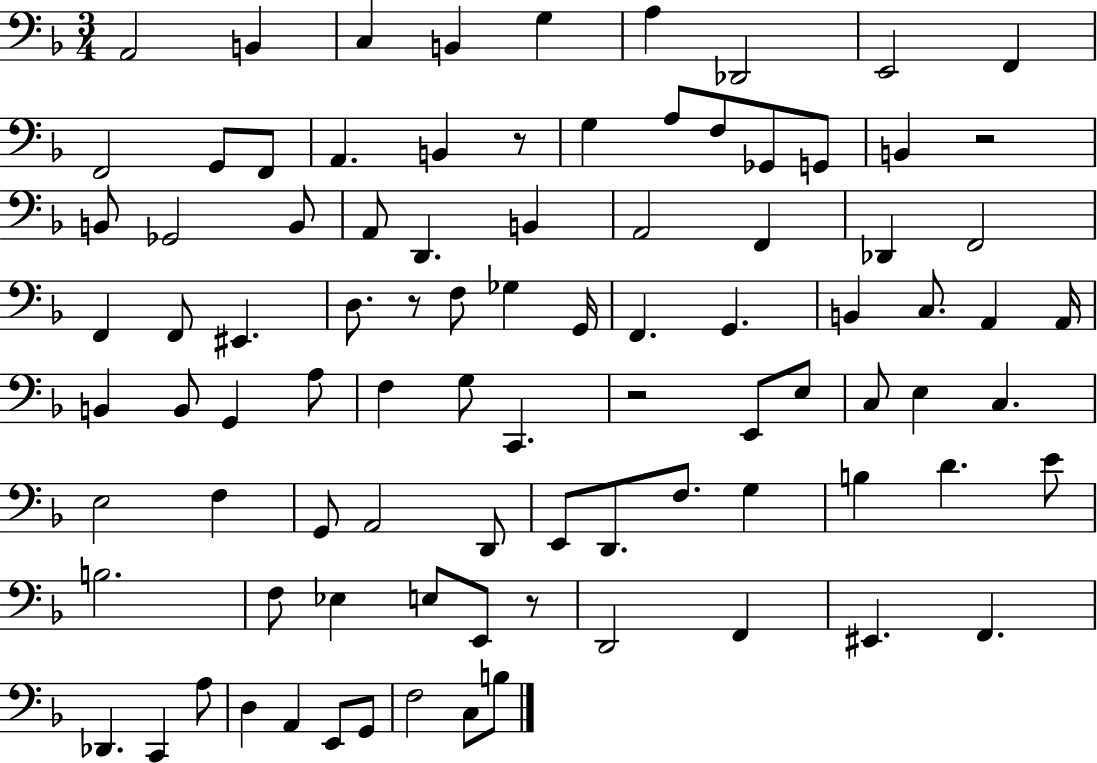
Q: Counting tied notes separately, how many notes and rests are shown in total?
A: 91